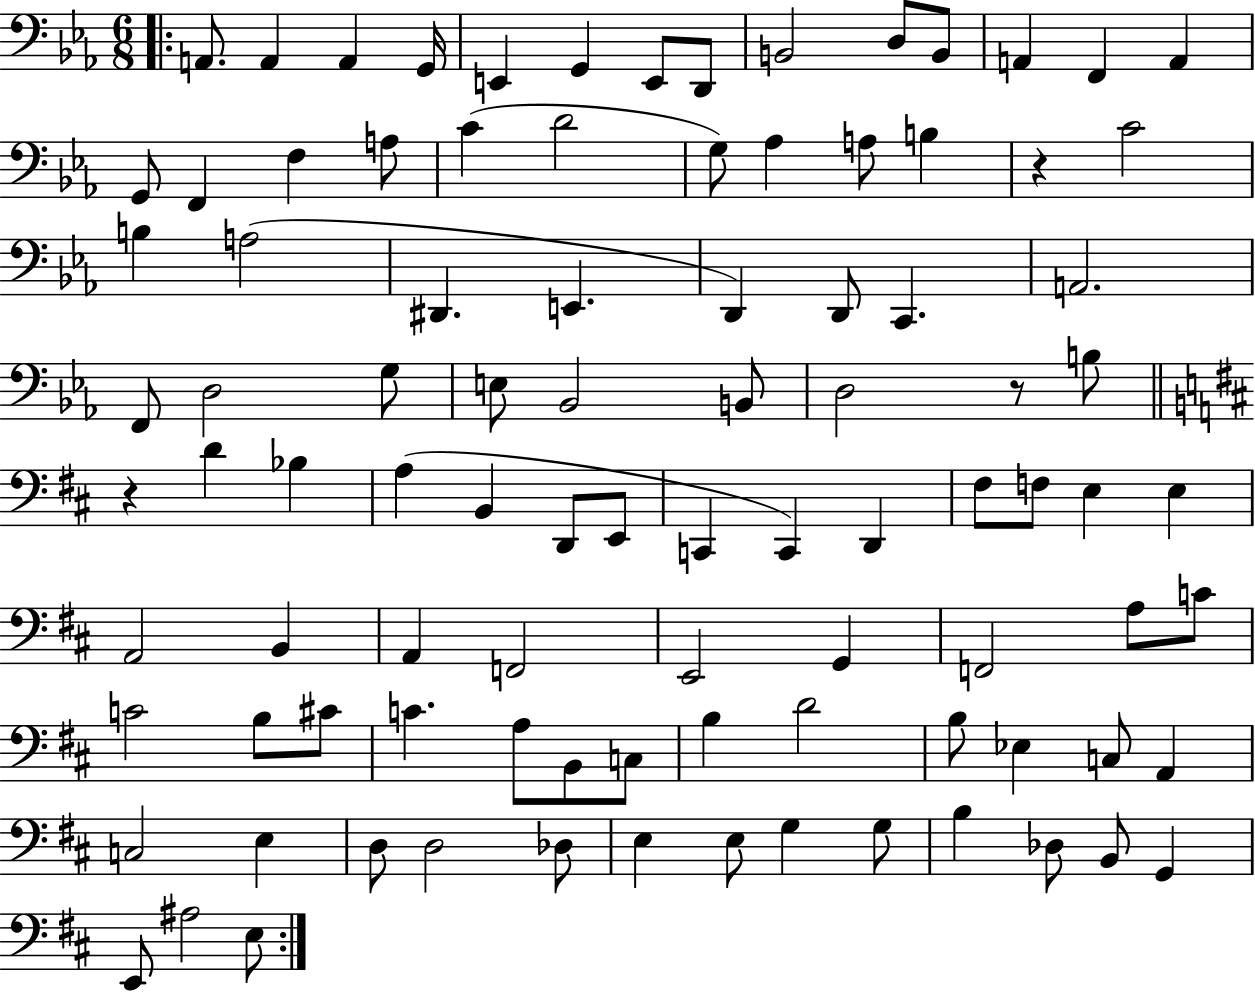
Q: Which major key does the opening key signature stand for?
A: Eb major